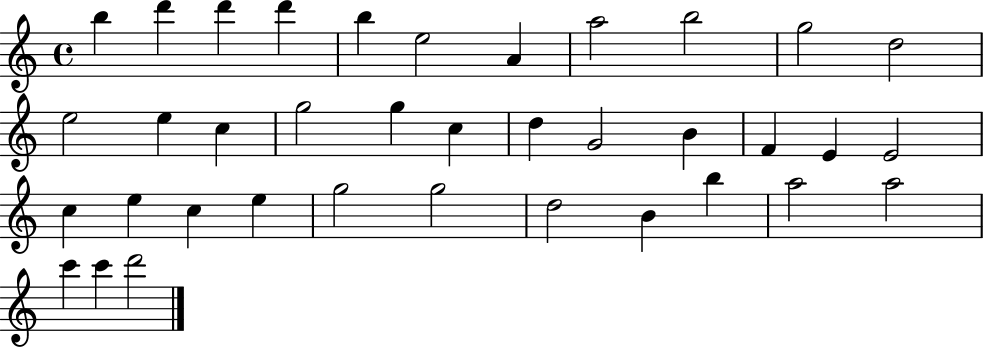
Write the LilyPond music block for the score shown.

{
  \clef treble
  \time 4/4
  \defaultTimeSignature
  \key c \major
  b''4 d'''4 d'''4 d'''4 | b''4 e''2 a'4 | a''2 b''2 | g''2 d''2 | \break e''2 e''4 c''4 | g''2 g''4 c''4 | d''4 g'2 b'4 | f'4 e'4 e'2 | \break c''4 e''4 c''4 e''4 | g''2 g''2 | d''2 b'4 b''4 | a''2 a''2 | \break c'''4 c'''4 d'''2 | \bar "|."
}